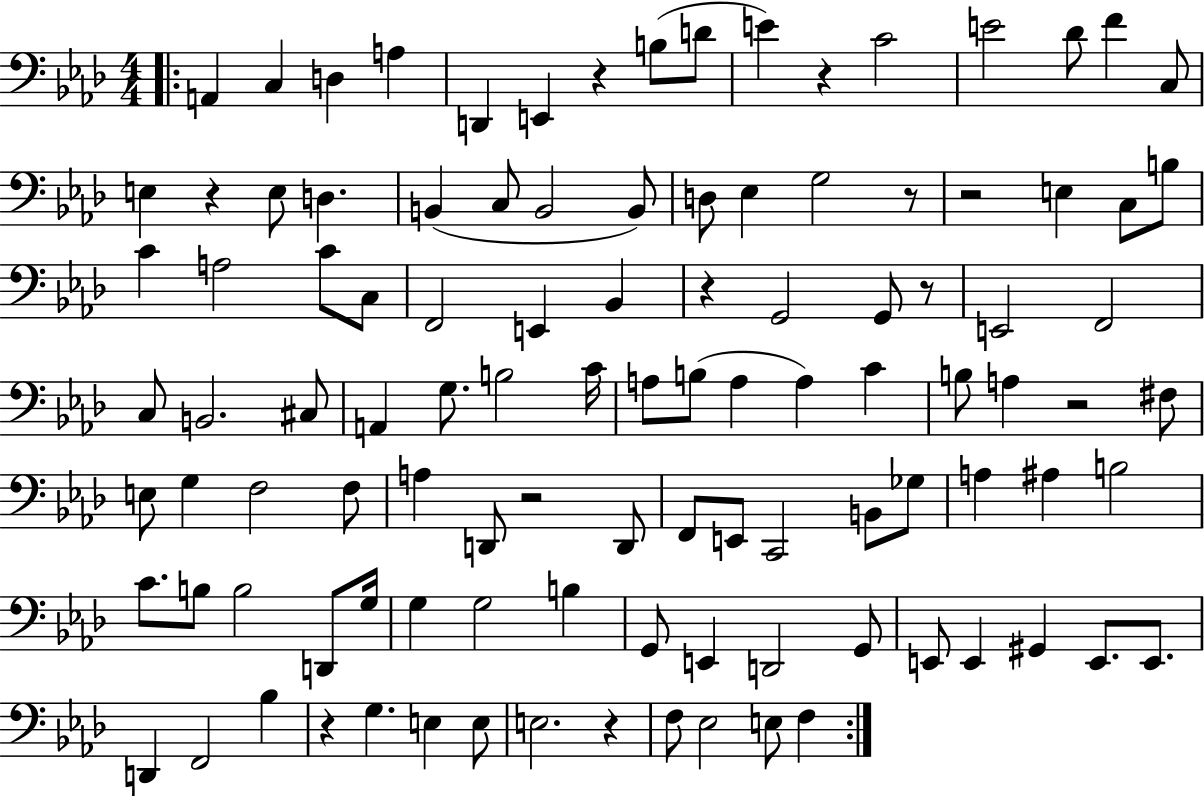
X:1
T:
M:4/4
L:1/8
K:Ab clef=bass
|: =A,,2 C,2 =D,2 =A,2 | =D,,2 =E,,2 z2 (=B, =D | =E2) z2 C4 | =E4 D F2 C, |
=E,2 z2 =E, =D,3 | (=B,,2 C, =B,,4 =B,,) | =D, E,2 G,4 z | z4 =E,2 C, =B, |
C2 =A,4 C C, | F,,4 =E,,2 B,,2 | z2 G,,4 G,, z | =E,,4 F,,4 |
C, =B,,6 ^C, | =A,,2 G,3/2 =B,4 C/2 | =A, (=B, =A,2 =A,2) C2 | =B, =A,2 z4 ^F, |
=E, G,2 F,4 F, | =A,2 =D,, z4 =D,, | F,, =E,, C,,4 =B,, _G, | =A,2 ^A,2 =B,4 |
C3/2 =B, =B,4 =D,, G,/2 | G,2 G,4 =B,2 | G,, =E,,2 =D,,4 G,, | =E,, =E,,2 ^G,,2 =E,,3/2 =E,,3/2 |
=D,,2 F,,4 B,2 | z2 G,3 =E,2 =E, | =E,6 z2 | F, E,4 =E, F,2 :|